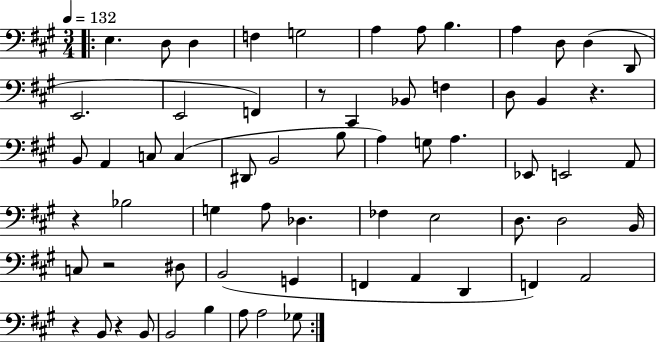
X:1
T:
M:3/4
L:1/8
Q:1/4=132
K:A clef=bass
|: E,3 D, D,2 | =F,2 =G,4 | A,2 A, B,3 | A,2 D, (D,2 D,, |
E,,6 | E,,4 =F,,2) | z C,,2 _B,, =F,2 | D, B,,2 z3 |
B,, A,,2 =C, (=C,2 | ^D,, B,,4 B, | A,2) =G, A,3 | _E,, =E,,4 A,, |
z2 _B,4 | =G,2 A, _D,3 | _F,2 E,4 | D,3/2 D,4 B,,/2 |
=C, z4 ^D, | (B,,4 =G,,2 | =F,,2 A,,2 D,,2 | =F,,2) A,,4 |
z2 B,, z2 B,, | B,,4 B,2 | A, A,4 _G, :|